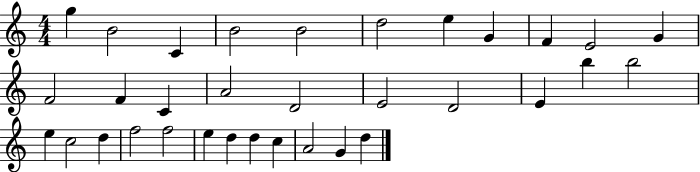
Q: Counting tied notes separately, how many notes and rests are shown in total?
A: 33